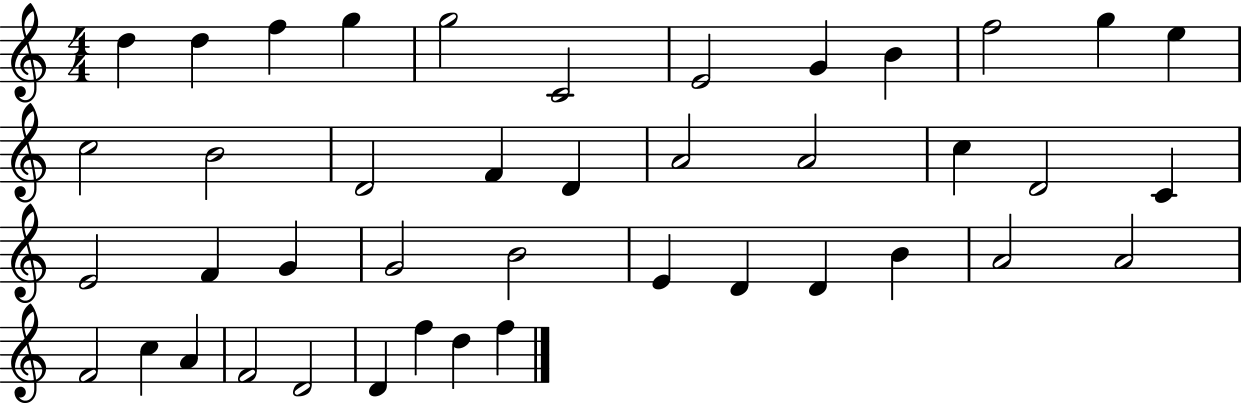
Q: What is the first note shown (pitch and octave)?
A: D5